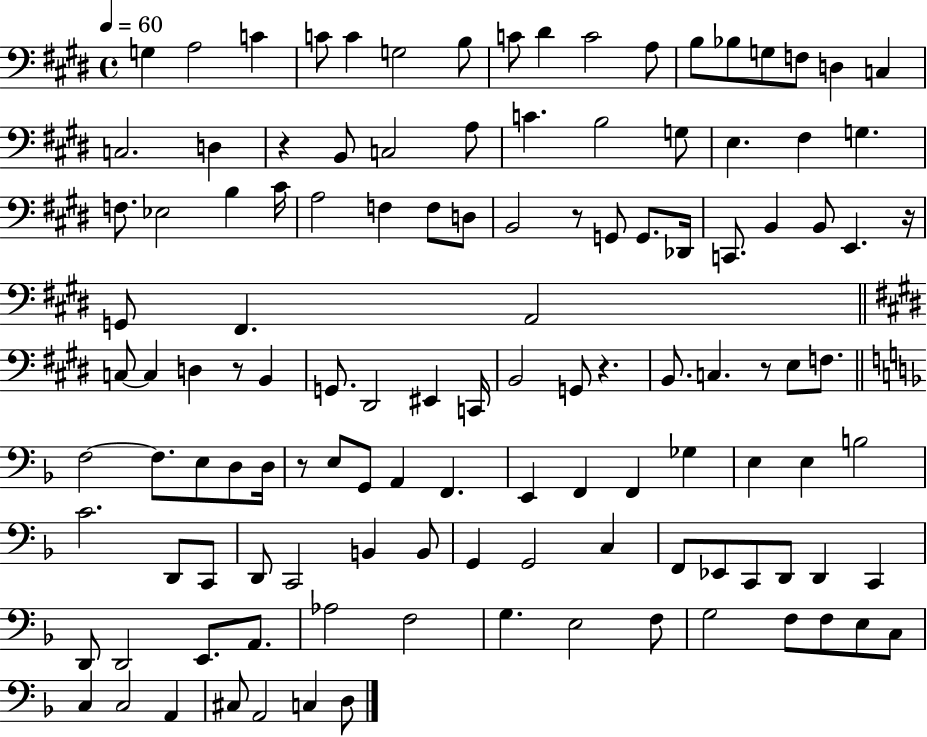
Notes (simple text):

G3/q A3/h C4/q C4/e C4/q G3/h B3/e C4/e D#4/q C4/h A3/e B3/e Bb3/e G3/e F3/e D3/q C3/q C3/h. D3/q R/q B2/e C3/h A3/e C4/q. B3/h G3/e E3/q. F#3/q G3/q. F3/e. Eb3/h B3/q C#4/s A3/h F3/q F3/e D3/e B2/h R/e G2/e G2/e. Db2/s C2/e. B2/q B2/e E2/q. R/s G2/e F#2/q. A2/h C3/e C3/q D3/q R/e B2/q G2/e. D#2/h E#2/q C2/s B2/h G2/e R/q. B2/e. C3/q. R/e E3/e F3/e. F3/h F3/e. E3/e D3/e D3/s R/e E3/e G2/e A2/q F2/q. E2/q F2/q F2/q Gb3/q E3/q E3/q B3/h C4/h. D2/e C2/e D2/e C2/h B2/q B2/e G2/q G2/h C3/q F2/e Eb2/e C2/e D2/e D2/q C2/q D2/e D2/h E2/e. A2/e. Ab3/h F3/h G3/q. E3/h F3/e G3/h F3/e F3/e E3/e C3/e C3/q C3/h A2/q C#3/e A2/h C3/q D3/e